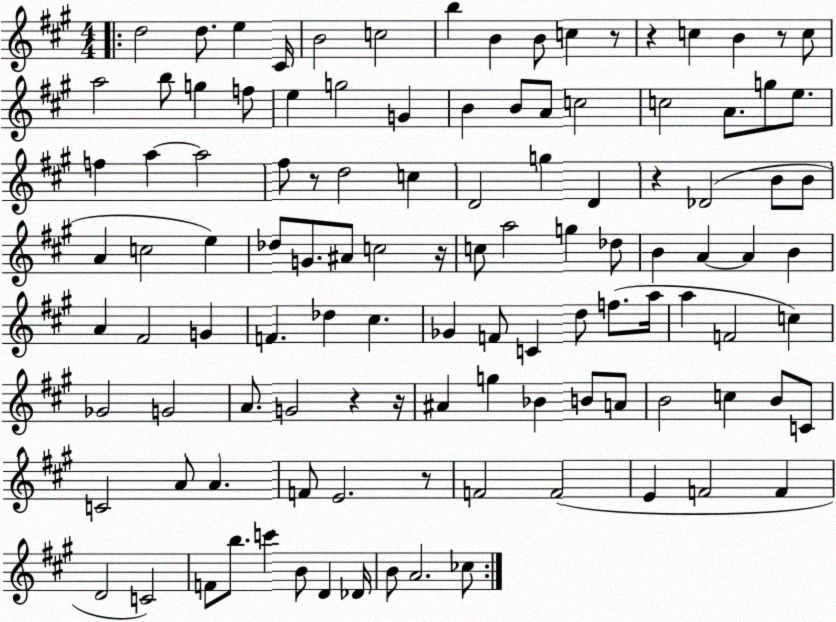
X:1
T:
M:4/4
L:1/8
K:A
|: d4 d3/2 e2 C/2 | B4 =c4 | b2 B2 B =c2 z | z2 =c2 B2 z =c |
a4 b =g2 =f | e2 =g4 =G2 | B2 B A =c4 | =c4 A3/2 =g e3/2 |
=f2 a2- a4 | f z d4 =c2 | D4 =g2 D2 | z2 (_D4 B B |
A2 =c4 e2) | _d =G3/2 ^A =c4 z/2 | =c a4 =g2 _d | B2 A2- A2 B2 |
A2 F4 =G2 | =F3 _d2 c3 | _G2 =F =C2 d (=f3/2 a/2 | a2 =F4 =c2) |
_G4 =G4 | A3/2 =G4 z2 z/2 | ^A2 =g2 _B2 =B =A | B4 =c2 B =C |
=C4 A A3 | =F E6 z | =F4 (=F4 | E2 =F4 =F2 |
D4 =C4) | =F b3/2 =c'2 B D2 _D/2 | B A6 _c :|